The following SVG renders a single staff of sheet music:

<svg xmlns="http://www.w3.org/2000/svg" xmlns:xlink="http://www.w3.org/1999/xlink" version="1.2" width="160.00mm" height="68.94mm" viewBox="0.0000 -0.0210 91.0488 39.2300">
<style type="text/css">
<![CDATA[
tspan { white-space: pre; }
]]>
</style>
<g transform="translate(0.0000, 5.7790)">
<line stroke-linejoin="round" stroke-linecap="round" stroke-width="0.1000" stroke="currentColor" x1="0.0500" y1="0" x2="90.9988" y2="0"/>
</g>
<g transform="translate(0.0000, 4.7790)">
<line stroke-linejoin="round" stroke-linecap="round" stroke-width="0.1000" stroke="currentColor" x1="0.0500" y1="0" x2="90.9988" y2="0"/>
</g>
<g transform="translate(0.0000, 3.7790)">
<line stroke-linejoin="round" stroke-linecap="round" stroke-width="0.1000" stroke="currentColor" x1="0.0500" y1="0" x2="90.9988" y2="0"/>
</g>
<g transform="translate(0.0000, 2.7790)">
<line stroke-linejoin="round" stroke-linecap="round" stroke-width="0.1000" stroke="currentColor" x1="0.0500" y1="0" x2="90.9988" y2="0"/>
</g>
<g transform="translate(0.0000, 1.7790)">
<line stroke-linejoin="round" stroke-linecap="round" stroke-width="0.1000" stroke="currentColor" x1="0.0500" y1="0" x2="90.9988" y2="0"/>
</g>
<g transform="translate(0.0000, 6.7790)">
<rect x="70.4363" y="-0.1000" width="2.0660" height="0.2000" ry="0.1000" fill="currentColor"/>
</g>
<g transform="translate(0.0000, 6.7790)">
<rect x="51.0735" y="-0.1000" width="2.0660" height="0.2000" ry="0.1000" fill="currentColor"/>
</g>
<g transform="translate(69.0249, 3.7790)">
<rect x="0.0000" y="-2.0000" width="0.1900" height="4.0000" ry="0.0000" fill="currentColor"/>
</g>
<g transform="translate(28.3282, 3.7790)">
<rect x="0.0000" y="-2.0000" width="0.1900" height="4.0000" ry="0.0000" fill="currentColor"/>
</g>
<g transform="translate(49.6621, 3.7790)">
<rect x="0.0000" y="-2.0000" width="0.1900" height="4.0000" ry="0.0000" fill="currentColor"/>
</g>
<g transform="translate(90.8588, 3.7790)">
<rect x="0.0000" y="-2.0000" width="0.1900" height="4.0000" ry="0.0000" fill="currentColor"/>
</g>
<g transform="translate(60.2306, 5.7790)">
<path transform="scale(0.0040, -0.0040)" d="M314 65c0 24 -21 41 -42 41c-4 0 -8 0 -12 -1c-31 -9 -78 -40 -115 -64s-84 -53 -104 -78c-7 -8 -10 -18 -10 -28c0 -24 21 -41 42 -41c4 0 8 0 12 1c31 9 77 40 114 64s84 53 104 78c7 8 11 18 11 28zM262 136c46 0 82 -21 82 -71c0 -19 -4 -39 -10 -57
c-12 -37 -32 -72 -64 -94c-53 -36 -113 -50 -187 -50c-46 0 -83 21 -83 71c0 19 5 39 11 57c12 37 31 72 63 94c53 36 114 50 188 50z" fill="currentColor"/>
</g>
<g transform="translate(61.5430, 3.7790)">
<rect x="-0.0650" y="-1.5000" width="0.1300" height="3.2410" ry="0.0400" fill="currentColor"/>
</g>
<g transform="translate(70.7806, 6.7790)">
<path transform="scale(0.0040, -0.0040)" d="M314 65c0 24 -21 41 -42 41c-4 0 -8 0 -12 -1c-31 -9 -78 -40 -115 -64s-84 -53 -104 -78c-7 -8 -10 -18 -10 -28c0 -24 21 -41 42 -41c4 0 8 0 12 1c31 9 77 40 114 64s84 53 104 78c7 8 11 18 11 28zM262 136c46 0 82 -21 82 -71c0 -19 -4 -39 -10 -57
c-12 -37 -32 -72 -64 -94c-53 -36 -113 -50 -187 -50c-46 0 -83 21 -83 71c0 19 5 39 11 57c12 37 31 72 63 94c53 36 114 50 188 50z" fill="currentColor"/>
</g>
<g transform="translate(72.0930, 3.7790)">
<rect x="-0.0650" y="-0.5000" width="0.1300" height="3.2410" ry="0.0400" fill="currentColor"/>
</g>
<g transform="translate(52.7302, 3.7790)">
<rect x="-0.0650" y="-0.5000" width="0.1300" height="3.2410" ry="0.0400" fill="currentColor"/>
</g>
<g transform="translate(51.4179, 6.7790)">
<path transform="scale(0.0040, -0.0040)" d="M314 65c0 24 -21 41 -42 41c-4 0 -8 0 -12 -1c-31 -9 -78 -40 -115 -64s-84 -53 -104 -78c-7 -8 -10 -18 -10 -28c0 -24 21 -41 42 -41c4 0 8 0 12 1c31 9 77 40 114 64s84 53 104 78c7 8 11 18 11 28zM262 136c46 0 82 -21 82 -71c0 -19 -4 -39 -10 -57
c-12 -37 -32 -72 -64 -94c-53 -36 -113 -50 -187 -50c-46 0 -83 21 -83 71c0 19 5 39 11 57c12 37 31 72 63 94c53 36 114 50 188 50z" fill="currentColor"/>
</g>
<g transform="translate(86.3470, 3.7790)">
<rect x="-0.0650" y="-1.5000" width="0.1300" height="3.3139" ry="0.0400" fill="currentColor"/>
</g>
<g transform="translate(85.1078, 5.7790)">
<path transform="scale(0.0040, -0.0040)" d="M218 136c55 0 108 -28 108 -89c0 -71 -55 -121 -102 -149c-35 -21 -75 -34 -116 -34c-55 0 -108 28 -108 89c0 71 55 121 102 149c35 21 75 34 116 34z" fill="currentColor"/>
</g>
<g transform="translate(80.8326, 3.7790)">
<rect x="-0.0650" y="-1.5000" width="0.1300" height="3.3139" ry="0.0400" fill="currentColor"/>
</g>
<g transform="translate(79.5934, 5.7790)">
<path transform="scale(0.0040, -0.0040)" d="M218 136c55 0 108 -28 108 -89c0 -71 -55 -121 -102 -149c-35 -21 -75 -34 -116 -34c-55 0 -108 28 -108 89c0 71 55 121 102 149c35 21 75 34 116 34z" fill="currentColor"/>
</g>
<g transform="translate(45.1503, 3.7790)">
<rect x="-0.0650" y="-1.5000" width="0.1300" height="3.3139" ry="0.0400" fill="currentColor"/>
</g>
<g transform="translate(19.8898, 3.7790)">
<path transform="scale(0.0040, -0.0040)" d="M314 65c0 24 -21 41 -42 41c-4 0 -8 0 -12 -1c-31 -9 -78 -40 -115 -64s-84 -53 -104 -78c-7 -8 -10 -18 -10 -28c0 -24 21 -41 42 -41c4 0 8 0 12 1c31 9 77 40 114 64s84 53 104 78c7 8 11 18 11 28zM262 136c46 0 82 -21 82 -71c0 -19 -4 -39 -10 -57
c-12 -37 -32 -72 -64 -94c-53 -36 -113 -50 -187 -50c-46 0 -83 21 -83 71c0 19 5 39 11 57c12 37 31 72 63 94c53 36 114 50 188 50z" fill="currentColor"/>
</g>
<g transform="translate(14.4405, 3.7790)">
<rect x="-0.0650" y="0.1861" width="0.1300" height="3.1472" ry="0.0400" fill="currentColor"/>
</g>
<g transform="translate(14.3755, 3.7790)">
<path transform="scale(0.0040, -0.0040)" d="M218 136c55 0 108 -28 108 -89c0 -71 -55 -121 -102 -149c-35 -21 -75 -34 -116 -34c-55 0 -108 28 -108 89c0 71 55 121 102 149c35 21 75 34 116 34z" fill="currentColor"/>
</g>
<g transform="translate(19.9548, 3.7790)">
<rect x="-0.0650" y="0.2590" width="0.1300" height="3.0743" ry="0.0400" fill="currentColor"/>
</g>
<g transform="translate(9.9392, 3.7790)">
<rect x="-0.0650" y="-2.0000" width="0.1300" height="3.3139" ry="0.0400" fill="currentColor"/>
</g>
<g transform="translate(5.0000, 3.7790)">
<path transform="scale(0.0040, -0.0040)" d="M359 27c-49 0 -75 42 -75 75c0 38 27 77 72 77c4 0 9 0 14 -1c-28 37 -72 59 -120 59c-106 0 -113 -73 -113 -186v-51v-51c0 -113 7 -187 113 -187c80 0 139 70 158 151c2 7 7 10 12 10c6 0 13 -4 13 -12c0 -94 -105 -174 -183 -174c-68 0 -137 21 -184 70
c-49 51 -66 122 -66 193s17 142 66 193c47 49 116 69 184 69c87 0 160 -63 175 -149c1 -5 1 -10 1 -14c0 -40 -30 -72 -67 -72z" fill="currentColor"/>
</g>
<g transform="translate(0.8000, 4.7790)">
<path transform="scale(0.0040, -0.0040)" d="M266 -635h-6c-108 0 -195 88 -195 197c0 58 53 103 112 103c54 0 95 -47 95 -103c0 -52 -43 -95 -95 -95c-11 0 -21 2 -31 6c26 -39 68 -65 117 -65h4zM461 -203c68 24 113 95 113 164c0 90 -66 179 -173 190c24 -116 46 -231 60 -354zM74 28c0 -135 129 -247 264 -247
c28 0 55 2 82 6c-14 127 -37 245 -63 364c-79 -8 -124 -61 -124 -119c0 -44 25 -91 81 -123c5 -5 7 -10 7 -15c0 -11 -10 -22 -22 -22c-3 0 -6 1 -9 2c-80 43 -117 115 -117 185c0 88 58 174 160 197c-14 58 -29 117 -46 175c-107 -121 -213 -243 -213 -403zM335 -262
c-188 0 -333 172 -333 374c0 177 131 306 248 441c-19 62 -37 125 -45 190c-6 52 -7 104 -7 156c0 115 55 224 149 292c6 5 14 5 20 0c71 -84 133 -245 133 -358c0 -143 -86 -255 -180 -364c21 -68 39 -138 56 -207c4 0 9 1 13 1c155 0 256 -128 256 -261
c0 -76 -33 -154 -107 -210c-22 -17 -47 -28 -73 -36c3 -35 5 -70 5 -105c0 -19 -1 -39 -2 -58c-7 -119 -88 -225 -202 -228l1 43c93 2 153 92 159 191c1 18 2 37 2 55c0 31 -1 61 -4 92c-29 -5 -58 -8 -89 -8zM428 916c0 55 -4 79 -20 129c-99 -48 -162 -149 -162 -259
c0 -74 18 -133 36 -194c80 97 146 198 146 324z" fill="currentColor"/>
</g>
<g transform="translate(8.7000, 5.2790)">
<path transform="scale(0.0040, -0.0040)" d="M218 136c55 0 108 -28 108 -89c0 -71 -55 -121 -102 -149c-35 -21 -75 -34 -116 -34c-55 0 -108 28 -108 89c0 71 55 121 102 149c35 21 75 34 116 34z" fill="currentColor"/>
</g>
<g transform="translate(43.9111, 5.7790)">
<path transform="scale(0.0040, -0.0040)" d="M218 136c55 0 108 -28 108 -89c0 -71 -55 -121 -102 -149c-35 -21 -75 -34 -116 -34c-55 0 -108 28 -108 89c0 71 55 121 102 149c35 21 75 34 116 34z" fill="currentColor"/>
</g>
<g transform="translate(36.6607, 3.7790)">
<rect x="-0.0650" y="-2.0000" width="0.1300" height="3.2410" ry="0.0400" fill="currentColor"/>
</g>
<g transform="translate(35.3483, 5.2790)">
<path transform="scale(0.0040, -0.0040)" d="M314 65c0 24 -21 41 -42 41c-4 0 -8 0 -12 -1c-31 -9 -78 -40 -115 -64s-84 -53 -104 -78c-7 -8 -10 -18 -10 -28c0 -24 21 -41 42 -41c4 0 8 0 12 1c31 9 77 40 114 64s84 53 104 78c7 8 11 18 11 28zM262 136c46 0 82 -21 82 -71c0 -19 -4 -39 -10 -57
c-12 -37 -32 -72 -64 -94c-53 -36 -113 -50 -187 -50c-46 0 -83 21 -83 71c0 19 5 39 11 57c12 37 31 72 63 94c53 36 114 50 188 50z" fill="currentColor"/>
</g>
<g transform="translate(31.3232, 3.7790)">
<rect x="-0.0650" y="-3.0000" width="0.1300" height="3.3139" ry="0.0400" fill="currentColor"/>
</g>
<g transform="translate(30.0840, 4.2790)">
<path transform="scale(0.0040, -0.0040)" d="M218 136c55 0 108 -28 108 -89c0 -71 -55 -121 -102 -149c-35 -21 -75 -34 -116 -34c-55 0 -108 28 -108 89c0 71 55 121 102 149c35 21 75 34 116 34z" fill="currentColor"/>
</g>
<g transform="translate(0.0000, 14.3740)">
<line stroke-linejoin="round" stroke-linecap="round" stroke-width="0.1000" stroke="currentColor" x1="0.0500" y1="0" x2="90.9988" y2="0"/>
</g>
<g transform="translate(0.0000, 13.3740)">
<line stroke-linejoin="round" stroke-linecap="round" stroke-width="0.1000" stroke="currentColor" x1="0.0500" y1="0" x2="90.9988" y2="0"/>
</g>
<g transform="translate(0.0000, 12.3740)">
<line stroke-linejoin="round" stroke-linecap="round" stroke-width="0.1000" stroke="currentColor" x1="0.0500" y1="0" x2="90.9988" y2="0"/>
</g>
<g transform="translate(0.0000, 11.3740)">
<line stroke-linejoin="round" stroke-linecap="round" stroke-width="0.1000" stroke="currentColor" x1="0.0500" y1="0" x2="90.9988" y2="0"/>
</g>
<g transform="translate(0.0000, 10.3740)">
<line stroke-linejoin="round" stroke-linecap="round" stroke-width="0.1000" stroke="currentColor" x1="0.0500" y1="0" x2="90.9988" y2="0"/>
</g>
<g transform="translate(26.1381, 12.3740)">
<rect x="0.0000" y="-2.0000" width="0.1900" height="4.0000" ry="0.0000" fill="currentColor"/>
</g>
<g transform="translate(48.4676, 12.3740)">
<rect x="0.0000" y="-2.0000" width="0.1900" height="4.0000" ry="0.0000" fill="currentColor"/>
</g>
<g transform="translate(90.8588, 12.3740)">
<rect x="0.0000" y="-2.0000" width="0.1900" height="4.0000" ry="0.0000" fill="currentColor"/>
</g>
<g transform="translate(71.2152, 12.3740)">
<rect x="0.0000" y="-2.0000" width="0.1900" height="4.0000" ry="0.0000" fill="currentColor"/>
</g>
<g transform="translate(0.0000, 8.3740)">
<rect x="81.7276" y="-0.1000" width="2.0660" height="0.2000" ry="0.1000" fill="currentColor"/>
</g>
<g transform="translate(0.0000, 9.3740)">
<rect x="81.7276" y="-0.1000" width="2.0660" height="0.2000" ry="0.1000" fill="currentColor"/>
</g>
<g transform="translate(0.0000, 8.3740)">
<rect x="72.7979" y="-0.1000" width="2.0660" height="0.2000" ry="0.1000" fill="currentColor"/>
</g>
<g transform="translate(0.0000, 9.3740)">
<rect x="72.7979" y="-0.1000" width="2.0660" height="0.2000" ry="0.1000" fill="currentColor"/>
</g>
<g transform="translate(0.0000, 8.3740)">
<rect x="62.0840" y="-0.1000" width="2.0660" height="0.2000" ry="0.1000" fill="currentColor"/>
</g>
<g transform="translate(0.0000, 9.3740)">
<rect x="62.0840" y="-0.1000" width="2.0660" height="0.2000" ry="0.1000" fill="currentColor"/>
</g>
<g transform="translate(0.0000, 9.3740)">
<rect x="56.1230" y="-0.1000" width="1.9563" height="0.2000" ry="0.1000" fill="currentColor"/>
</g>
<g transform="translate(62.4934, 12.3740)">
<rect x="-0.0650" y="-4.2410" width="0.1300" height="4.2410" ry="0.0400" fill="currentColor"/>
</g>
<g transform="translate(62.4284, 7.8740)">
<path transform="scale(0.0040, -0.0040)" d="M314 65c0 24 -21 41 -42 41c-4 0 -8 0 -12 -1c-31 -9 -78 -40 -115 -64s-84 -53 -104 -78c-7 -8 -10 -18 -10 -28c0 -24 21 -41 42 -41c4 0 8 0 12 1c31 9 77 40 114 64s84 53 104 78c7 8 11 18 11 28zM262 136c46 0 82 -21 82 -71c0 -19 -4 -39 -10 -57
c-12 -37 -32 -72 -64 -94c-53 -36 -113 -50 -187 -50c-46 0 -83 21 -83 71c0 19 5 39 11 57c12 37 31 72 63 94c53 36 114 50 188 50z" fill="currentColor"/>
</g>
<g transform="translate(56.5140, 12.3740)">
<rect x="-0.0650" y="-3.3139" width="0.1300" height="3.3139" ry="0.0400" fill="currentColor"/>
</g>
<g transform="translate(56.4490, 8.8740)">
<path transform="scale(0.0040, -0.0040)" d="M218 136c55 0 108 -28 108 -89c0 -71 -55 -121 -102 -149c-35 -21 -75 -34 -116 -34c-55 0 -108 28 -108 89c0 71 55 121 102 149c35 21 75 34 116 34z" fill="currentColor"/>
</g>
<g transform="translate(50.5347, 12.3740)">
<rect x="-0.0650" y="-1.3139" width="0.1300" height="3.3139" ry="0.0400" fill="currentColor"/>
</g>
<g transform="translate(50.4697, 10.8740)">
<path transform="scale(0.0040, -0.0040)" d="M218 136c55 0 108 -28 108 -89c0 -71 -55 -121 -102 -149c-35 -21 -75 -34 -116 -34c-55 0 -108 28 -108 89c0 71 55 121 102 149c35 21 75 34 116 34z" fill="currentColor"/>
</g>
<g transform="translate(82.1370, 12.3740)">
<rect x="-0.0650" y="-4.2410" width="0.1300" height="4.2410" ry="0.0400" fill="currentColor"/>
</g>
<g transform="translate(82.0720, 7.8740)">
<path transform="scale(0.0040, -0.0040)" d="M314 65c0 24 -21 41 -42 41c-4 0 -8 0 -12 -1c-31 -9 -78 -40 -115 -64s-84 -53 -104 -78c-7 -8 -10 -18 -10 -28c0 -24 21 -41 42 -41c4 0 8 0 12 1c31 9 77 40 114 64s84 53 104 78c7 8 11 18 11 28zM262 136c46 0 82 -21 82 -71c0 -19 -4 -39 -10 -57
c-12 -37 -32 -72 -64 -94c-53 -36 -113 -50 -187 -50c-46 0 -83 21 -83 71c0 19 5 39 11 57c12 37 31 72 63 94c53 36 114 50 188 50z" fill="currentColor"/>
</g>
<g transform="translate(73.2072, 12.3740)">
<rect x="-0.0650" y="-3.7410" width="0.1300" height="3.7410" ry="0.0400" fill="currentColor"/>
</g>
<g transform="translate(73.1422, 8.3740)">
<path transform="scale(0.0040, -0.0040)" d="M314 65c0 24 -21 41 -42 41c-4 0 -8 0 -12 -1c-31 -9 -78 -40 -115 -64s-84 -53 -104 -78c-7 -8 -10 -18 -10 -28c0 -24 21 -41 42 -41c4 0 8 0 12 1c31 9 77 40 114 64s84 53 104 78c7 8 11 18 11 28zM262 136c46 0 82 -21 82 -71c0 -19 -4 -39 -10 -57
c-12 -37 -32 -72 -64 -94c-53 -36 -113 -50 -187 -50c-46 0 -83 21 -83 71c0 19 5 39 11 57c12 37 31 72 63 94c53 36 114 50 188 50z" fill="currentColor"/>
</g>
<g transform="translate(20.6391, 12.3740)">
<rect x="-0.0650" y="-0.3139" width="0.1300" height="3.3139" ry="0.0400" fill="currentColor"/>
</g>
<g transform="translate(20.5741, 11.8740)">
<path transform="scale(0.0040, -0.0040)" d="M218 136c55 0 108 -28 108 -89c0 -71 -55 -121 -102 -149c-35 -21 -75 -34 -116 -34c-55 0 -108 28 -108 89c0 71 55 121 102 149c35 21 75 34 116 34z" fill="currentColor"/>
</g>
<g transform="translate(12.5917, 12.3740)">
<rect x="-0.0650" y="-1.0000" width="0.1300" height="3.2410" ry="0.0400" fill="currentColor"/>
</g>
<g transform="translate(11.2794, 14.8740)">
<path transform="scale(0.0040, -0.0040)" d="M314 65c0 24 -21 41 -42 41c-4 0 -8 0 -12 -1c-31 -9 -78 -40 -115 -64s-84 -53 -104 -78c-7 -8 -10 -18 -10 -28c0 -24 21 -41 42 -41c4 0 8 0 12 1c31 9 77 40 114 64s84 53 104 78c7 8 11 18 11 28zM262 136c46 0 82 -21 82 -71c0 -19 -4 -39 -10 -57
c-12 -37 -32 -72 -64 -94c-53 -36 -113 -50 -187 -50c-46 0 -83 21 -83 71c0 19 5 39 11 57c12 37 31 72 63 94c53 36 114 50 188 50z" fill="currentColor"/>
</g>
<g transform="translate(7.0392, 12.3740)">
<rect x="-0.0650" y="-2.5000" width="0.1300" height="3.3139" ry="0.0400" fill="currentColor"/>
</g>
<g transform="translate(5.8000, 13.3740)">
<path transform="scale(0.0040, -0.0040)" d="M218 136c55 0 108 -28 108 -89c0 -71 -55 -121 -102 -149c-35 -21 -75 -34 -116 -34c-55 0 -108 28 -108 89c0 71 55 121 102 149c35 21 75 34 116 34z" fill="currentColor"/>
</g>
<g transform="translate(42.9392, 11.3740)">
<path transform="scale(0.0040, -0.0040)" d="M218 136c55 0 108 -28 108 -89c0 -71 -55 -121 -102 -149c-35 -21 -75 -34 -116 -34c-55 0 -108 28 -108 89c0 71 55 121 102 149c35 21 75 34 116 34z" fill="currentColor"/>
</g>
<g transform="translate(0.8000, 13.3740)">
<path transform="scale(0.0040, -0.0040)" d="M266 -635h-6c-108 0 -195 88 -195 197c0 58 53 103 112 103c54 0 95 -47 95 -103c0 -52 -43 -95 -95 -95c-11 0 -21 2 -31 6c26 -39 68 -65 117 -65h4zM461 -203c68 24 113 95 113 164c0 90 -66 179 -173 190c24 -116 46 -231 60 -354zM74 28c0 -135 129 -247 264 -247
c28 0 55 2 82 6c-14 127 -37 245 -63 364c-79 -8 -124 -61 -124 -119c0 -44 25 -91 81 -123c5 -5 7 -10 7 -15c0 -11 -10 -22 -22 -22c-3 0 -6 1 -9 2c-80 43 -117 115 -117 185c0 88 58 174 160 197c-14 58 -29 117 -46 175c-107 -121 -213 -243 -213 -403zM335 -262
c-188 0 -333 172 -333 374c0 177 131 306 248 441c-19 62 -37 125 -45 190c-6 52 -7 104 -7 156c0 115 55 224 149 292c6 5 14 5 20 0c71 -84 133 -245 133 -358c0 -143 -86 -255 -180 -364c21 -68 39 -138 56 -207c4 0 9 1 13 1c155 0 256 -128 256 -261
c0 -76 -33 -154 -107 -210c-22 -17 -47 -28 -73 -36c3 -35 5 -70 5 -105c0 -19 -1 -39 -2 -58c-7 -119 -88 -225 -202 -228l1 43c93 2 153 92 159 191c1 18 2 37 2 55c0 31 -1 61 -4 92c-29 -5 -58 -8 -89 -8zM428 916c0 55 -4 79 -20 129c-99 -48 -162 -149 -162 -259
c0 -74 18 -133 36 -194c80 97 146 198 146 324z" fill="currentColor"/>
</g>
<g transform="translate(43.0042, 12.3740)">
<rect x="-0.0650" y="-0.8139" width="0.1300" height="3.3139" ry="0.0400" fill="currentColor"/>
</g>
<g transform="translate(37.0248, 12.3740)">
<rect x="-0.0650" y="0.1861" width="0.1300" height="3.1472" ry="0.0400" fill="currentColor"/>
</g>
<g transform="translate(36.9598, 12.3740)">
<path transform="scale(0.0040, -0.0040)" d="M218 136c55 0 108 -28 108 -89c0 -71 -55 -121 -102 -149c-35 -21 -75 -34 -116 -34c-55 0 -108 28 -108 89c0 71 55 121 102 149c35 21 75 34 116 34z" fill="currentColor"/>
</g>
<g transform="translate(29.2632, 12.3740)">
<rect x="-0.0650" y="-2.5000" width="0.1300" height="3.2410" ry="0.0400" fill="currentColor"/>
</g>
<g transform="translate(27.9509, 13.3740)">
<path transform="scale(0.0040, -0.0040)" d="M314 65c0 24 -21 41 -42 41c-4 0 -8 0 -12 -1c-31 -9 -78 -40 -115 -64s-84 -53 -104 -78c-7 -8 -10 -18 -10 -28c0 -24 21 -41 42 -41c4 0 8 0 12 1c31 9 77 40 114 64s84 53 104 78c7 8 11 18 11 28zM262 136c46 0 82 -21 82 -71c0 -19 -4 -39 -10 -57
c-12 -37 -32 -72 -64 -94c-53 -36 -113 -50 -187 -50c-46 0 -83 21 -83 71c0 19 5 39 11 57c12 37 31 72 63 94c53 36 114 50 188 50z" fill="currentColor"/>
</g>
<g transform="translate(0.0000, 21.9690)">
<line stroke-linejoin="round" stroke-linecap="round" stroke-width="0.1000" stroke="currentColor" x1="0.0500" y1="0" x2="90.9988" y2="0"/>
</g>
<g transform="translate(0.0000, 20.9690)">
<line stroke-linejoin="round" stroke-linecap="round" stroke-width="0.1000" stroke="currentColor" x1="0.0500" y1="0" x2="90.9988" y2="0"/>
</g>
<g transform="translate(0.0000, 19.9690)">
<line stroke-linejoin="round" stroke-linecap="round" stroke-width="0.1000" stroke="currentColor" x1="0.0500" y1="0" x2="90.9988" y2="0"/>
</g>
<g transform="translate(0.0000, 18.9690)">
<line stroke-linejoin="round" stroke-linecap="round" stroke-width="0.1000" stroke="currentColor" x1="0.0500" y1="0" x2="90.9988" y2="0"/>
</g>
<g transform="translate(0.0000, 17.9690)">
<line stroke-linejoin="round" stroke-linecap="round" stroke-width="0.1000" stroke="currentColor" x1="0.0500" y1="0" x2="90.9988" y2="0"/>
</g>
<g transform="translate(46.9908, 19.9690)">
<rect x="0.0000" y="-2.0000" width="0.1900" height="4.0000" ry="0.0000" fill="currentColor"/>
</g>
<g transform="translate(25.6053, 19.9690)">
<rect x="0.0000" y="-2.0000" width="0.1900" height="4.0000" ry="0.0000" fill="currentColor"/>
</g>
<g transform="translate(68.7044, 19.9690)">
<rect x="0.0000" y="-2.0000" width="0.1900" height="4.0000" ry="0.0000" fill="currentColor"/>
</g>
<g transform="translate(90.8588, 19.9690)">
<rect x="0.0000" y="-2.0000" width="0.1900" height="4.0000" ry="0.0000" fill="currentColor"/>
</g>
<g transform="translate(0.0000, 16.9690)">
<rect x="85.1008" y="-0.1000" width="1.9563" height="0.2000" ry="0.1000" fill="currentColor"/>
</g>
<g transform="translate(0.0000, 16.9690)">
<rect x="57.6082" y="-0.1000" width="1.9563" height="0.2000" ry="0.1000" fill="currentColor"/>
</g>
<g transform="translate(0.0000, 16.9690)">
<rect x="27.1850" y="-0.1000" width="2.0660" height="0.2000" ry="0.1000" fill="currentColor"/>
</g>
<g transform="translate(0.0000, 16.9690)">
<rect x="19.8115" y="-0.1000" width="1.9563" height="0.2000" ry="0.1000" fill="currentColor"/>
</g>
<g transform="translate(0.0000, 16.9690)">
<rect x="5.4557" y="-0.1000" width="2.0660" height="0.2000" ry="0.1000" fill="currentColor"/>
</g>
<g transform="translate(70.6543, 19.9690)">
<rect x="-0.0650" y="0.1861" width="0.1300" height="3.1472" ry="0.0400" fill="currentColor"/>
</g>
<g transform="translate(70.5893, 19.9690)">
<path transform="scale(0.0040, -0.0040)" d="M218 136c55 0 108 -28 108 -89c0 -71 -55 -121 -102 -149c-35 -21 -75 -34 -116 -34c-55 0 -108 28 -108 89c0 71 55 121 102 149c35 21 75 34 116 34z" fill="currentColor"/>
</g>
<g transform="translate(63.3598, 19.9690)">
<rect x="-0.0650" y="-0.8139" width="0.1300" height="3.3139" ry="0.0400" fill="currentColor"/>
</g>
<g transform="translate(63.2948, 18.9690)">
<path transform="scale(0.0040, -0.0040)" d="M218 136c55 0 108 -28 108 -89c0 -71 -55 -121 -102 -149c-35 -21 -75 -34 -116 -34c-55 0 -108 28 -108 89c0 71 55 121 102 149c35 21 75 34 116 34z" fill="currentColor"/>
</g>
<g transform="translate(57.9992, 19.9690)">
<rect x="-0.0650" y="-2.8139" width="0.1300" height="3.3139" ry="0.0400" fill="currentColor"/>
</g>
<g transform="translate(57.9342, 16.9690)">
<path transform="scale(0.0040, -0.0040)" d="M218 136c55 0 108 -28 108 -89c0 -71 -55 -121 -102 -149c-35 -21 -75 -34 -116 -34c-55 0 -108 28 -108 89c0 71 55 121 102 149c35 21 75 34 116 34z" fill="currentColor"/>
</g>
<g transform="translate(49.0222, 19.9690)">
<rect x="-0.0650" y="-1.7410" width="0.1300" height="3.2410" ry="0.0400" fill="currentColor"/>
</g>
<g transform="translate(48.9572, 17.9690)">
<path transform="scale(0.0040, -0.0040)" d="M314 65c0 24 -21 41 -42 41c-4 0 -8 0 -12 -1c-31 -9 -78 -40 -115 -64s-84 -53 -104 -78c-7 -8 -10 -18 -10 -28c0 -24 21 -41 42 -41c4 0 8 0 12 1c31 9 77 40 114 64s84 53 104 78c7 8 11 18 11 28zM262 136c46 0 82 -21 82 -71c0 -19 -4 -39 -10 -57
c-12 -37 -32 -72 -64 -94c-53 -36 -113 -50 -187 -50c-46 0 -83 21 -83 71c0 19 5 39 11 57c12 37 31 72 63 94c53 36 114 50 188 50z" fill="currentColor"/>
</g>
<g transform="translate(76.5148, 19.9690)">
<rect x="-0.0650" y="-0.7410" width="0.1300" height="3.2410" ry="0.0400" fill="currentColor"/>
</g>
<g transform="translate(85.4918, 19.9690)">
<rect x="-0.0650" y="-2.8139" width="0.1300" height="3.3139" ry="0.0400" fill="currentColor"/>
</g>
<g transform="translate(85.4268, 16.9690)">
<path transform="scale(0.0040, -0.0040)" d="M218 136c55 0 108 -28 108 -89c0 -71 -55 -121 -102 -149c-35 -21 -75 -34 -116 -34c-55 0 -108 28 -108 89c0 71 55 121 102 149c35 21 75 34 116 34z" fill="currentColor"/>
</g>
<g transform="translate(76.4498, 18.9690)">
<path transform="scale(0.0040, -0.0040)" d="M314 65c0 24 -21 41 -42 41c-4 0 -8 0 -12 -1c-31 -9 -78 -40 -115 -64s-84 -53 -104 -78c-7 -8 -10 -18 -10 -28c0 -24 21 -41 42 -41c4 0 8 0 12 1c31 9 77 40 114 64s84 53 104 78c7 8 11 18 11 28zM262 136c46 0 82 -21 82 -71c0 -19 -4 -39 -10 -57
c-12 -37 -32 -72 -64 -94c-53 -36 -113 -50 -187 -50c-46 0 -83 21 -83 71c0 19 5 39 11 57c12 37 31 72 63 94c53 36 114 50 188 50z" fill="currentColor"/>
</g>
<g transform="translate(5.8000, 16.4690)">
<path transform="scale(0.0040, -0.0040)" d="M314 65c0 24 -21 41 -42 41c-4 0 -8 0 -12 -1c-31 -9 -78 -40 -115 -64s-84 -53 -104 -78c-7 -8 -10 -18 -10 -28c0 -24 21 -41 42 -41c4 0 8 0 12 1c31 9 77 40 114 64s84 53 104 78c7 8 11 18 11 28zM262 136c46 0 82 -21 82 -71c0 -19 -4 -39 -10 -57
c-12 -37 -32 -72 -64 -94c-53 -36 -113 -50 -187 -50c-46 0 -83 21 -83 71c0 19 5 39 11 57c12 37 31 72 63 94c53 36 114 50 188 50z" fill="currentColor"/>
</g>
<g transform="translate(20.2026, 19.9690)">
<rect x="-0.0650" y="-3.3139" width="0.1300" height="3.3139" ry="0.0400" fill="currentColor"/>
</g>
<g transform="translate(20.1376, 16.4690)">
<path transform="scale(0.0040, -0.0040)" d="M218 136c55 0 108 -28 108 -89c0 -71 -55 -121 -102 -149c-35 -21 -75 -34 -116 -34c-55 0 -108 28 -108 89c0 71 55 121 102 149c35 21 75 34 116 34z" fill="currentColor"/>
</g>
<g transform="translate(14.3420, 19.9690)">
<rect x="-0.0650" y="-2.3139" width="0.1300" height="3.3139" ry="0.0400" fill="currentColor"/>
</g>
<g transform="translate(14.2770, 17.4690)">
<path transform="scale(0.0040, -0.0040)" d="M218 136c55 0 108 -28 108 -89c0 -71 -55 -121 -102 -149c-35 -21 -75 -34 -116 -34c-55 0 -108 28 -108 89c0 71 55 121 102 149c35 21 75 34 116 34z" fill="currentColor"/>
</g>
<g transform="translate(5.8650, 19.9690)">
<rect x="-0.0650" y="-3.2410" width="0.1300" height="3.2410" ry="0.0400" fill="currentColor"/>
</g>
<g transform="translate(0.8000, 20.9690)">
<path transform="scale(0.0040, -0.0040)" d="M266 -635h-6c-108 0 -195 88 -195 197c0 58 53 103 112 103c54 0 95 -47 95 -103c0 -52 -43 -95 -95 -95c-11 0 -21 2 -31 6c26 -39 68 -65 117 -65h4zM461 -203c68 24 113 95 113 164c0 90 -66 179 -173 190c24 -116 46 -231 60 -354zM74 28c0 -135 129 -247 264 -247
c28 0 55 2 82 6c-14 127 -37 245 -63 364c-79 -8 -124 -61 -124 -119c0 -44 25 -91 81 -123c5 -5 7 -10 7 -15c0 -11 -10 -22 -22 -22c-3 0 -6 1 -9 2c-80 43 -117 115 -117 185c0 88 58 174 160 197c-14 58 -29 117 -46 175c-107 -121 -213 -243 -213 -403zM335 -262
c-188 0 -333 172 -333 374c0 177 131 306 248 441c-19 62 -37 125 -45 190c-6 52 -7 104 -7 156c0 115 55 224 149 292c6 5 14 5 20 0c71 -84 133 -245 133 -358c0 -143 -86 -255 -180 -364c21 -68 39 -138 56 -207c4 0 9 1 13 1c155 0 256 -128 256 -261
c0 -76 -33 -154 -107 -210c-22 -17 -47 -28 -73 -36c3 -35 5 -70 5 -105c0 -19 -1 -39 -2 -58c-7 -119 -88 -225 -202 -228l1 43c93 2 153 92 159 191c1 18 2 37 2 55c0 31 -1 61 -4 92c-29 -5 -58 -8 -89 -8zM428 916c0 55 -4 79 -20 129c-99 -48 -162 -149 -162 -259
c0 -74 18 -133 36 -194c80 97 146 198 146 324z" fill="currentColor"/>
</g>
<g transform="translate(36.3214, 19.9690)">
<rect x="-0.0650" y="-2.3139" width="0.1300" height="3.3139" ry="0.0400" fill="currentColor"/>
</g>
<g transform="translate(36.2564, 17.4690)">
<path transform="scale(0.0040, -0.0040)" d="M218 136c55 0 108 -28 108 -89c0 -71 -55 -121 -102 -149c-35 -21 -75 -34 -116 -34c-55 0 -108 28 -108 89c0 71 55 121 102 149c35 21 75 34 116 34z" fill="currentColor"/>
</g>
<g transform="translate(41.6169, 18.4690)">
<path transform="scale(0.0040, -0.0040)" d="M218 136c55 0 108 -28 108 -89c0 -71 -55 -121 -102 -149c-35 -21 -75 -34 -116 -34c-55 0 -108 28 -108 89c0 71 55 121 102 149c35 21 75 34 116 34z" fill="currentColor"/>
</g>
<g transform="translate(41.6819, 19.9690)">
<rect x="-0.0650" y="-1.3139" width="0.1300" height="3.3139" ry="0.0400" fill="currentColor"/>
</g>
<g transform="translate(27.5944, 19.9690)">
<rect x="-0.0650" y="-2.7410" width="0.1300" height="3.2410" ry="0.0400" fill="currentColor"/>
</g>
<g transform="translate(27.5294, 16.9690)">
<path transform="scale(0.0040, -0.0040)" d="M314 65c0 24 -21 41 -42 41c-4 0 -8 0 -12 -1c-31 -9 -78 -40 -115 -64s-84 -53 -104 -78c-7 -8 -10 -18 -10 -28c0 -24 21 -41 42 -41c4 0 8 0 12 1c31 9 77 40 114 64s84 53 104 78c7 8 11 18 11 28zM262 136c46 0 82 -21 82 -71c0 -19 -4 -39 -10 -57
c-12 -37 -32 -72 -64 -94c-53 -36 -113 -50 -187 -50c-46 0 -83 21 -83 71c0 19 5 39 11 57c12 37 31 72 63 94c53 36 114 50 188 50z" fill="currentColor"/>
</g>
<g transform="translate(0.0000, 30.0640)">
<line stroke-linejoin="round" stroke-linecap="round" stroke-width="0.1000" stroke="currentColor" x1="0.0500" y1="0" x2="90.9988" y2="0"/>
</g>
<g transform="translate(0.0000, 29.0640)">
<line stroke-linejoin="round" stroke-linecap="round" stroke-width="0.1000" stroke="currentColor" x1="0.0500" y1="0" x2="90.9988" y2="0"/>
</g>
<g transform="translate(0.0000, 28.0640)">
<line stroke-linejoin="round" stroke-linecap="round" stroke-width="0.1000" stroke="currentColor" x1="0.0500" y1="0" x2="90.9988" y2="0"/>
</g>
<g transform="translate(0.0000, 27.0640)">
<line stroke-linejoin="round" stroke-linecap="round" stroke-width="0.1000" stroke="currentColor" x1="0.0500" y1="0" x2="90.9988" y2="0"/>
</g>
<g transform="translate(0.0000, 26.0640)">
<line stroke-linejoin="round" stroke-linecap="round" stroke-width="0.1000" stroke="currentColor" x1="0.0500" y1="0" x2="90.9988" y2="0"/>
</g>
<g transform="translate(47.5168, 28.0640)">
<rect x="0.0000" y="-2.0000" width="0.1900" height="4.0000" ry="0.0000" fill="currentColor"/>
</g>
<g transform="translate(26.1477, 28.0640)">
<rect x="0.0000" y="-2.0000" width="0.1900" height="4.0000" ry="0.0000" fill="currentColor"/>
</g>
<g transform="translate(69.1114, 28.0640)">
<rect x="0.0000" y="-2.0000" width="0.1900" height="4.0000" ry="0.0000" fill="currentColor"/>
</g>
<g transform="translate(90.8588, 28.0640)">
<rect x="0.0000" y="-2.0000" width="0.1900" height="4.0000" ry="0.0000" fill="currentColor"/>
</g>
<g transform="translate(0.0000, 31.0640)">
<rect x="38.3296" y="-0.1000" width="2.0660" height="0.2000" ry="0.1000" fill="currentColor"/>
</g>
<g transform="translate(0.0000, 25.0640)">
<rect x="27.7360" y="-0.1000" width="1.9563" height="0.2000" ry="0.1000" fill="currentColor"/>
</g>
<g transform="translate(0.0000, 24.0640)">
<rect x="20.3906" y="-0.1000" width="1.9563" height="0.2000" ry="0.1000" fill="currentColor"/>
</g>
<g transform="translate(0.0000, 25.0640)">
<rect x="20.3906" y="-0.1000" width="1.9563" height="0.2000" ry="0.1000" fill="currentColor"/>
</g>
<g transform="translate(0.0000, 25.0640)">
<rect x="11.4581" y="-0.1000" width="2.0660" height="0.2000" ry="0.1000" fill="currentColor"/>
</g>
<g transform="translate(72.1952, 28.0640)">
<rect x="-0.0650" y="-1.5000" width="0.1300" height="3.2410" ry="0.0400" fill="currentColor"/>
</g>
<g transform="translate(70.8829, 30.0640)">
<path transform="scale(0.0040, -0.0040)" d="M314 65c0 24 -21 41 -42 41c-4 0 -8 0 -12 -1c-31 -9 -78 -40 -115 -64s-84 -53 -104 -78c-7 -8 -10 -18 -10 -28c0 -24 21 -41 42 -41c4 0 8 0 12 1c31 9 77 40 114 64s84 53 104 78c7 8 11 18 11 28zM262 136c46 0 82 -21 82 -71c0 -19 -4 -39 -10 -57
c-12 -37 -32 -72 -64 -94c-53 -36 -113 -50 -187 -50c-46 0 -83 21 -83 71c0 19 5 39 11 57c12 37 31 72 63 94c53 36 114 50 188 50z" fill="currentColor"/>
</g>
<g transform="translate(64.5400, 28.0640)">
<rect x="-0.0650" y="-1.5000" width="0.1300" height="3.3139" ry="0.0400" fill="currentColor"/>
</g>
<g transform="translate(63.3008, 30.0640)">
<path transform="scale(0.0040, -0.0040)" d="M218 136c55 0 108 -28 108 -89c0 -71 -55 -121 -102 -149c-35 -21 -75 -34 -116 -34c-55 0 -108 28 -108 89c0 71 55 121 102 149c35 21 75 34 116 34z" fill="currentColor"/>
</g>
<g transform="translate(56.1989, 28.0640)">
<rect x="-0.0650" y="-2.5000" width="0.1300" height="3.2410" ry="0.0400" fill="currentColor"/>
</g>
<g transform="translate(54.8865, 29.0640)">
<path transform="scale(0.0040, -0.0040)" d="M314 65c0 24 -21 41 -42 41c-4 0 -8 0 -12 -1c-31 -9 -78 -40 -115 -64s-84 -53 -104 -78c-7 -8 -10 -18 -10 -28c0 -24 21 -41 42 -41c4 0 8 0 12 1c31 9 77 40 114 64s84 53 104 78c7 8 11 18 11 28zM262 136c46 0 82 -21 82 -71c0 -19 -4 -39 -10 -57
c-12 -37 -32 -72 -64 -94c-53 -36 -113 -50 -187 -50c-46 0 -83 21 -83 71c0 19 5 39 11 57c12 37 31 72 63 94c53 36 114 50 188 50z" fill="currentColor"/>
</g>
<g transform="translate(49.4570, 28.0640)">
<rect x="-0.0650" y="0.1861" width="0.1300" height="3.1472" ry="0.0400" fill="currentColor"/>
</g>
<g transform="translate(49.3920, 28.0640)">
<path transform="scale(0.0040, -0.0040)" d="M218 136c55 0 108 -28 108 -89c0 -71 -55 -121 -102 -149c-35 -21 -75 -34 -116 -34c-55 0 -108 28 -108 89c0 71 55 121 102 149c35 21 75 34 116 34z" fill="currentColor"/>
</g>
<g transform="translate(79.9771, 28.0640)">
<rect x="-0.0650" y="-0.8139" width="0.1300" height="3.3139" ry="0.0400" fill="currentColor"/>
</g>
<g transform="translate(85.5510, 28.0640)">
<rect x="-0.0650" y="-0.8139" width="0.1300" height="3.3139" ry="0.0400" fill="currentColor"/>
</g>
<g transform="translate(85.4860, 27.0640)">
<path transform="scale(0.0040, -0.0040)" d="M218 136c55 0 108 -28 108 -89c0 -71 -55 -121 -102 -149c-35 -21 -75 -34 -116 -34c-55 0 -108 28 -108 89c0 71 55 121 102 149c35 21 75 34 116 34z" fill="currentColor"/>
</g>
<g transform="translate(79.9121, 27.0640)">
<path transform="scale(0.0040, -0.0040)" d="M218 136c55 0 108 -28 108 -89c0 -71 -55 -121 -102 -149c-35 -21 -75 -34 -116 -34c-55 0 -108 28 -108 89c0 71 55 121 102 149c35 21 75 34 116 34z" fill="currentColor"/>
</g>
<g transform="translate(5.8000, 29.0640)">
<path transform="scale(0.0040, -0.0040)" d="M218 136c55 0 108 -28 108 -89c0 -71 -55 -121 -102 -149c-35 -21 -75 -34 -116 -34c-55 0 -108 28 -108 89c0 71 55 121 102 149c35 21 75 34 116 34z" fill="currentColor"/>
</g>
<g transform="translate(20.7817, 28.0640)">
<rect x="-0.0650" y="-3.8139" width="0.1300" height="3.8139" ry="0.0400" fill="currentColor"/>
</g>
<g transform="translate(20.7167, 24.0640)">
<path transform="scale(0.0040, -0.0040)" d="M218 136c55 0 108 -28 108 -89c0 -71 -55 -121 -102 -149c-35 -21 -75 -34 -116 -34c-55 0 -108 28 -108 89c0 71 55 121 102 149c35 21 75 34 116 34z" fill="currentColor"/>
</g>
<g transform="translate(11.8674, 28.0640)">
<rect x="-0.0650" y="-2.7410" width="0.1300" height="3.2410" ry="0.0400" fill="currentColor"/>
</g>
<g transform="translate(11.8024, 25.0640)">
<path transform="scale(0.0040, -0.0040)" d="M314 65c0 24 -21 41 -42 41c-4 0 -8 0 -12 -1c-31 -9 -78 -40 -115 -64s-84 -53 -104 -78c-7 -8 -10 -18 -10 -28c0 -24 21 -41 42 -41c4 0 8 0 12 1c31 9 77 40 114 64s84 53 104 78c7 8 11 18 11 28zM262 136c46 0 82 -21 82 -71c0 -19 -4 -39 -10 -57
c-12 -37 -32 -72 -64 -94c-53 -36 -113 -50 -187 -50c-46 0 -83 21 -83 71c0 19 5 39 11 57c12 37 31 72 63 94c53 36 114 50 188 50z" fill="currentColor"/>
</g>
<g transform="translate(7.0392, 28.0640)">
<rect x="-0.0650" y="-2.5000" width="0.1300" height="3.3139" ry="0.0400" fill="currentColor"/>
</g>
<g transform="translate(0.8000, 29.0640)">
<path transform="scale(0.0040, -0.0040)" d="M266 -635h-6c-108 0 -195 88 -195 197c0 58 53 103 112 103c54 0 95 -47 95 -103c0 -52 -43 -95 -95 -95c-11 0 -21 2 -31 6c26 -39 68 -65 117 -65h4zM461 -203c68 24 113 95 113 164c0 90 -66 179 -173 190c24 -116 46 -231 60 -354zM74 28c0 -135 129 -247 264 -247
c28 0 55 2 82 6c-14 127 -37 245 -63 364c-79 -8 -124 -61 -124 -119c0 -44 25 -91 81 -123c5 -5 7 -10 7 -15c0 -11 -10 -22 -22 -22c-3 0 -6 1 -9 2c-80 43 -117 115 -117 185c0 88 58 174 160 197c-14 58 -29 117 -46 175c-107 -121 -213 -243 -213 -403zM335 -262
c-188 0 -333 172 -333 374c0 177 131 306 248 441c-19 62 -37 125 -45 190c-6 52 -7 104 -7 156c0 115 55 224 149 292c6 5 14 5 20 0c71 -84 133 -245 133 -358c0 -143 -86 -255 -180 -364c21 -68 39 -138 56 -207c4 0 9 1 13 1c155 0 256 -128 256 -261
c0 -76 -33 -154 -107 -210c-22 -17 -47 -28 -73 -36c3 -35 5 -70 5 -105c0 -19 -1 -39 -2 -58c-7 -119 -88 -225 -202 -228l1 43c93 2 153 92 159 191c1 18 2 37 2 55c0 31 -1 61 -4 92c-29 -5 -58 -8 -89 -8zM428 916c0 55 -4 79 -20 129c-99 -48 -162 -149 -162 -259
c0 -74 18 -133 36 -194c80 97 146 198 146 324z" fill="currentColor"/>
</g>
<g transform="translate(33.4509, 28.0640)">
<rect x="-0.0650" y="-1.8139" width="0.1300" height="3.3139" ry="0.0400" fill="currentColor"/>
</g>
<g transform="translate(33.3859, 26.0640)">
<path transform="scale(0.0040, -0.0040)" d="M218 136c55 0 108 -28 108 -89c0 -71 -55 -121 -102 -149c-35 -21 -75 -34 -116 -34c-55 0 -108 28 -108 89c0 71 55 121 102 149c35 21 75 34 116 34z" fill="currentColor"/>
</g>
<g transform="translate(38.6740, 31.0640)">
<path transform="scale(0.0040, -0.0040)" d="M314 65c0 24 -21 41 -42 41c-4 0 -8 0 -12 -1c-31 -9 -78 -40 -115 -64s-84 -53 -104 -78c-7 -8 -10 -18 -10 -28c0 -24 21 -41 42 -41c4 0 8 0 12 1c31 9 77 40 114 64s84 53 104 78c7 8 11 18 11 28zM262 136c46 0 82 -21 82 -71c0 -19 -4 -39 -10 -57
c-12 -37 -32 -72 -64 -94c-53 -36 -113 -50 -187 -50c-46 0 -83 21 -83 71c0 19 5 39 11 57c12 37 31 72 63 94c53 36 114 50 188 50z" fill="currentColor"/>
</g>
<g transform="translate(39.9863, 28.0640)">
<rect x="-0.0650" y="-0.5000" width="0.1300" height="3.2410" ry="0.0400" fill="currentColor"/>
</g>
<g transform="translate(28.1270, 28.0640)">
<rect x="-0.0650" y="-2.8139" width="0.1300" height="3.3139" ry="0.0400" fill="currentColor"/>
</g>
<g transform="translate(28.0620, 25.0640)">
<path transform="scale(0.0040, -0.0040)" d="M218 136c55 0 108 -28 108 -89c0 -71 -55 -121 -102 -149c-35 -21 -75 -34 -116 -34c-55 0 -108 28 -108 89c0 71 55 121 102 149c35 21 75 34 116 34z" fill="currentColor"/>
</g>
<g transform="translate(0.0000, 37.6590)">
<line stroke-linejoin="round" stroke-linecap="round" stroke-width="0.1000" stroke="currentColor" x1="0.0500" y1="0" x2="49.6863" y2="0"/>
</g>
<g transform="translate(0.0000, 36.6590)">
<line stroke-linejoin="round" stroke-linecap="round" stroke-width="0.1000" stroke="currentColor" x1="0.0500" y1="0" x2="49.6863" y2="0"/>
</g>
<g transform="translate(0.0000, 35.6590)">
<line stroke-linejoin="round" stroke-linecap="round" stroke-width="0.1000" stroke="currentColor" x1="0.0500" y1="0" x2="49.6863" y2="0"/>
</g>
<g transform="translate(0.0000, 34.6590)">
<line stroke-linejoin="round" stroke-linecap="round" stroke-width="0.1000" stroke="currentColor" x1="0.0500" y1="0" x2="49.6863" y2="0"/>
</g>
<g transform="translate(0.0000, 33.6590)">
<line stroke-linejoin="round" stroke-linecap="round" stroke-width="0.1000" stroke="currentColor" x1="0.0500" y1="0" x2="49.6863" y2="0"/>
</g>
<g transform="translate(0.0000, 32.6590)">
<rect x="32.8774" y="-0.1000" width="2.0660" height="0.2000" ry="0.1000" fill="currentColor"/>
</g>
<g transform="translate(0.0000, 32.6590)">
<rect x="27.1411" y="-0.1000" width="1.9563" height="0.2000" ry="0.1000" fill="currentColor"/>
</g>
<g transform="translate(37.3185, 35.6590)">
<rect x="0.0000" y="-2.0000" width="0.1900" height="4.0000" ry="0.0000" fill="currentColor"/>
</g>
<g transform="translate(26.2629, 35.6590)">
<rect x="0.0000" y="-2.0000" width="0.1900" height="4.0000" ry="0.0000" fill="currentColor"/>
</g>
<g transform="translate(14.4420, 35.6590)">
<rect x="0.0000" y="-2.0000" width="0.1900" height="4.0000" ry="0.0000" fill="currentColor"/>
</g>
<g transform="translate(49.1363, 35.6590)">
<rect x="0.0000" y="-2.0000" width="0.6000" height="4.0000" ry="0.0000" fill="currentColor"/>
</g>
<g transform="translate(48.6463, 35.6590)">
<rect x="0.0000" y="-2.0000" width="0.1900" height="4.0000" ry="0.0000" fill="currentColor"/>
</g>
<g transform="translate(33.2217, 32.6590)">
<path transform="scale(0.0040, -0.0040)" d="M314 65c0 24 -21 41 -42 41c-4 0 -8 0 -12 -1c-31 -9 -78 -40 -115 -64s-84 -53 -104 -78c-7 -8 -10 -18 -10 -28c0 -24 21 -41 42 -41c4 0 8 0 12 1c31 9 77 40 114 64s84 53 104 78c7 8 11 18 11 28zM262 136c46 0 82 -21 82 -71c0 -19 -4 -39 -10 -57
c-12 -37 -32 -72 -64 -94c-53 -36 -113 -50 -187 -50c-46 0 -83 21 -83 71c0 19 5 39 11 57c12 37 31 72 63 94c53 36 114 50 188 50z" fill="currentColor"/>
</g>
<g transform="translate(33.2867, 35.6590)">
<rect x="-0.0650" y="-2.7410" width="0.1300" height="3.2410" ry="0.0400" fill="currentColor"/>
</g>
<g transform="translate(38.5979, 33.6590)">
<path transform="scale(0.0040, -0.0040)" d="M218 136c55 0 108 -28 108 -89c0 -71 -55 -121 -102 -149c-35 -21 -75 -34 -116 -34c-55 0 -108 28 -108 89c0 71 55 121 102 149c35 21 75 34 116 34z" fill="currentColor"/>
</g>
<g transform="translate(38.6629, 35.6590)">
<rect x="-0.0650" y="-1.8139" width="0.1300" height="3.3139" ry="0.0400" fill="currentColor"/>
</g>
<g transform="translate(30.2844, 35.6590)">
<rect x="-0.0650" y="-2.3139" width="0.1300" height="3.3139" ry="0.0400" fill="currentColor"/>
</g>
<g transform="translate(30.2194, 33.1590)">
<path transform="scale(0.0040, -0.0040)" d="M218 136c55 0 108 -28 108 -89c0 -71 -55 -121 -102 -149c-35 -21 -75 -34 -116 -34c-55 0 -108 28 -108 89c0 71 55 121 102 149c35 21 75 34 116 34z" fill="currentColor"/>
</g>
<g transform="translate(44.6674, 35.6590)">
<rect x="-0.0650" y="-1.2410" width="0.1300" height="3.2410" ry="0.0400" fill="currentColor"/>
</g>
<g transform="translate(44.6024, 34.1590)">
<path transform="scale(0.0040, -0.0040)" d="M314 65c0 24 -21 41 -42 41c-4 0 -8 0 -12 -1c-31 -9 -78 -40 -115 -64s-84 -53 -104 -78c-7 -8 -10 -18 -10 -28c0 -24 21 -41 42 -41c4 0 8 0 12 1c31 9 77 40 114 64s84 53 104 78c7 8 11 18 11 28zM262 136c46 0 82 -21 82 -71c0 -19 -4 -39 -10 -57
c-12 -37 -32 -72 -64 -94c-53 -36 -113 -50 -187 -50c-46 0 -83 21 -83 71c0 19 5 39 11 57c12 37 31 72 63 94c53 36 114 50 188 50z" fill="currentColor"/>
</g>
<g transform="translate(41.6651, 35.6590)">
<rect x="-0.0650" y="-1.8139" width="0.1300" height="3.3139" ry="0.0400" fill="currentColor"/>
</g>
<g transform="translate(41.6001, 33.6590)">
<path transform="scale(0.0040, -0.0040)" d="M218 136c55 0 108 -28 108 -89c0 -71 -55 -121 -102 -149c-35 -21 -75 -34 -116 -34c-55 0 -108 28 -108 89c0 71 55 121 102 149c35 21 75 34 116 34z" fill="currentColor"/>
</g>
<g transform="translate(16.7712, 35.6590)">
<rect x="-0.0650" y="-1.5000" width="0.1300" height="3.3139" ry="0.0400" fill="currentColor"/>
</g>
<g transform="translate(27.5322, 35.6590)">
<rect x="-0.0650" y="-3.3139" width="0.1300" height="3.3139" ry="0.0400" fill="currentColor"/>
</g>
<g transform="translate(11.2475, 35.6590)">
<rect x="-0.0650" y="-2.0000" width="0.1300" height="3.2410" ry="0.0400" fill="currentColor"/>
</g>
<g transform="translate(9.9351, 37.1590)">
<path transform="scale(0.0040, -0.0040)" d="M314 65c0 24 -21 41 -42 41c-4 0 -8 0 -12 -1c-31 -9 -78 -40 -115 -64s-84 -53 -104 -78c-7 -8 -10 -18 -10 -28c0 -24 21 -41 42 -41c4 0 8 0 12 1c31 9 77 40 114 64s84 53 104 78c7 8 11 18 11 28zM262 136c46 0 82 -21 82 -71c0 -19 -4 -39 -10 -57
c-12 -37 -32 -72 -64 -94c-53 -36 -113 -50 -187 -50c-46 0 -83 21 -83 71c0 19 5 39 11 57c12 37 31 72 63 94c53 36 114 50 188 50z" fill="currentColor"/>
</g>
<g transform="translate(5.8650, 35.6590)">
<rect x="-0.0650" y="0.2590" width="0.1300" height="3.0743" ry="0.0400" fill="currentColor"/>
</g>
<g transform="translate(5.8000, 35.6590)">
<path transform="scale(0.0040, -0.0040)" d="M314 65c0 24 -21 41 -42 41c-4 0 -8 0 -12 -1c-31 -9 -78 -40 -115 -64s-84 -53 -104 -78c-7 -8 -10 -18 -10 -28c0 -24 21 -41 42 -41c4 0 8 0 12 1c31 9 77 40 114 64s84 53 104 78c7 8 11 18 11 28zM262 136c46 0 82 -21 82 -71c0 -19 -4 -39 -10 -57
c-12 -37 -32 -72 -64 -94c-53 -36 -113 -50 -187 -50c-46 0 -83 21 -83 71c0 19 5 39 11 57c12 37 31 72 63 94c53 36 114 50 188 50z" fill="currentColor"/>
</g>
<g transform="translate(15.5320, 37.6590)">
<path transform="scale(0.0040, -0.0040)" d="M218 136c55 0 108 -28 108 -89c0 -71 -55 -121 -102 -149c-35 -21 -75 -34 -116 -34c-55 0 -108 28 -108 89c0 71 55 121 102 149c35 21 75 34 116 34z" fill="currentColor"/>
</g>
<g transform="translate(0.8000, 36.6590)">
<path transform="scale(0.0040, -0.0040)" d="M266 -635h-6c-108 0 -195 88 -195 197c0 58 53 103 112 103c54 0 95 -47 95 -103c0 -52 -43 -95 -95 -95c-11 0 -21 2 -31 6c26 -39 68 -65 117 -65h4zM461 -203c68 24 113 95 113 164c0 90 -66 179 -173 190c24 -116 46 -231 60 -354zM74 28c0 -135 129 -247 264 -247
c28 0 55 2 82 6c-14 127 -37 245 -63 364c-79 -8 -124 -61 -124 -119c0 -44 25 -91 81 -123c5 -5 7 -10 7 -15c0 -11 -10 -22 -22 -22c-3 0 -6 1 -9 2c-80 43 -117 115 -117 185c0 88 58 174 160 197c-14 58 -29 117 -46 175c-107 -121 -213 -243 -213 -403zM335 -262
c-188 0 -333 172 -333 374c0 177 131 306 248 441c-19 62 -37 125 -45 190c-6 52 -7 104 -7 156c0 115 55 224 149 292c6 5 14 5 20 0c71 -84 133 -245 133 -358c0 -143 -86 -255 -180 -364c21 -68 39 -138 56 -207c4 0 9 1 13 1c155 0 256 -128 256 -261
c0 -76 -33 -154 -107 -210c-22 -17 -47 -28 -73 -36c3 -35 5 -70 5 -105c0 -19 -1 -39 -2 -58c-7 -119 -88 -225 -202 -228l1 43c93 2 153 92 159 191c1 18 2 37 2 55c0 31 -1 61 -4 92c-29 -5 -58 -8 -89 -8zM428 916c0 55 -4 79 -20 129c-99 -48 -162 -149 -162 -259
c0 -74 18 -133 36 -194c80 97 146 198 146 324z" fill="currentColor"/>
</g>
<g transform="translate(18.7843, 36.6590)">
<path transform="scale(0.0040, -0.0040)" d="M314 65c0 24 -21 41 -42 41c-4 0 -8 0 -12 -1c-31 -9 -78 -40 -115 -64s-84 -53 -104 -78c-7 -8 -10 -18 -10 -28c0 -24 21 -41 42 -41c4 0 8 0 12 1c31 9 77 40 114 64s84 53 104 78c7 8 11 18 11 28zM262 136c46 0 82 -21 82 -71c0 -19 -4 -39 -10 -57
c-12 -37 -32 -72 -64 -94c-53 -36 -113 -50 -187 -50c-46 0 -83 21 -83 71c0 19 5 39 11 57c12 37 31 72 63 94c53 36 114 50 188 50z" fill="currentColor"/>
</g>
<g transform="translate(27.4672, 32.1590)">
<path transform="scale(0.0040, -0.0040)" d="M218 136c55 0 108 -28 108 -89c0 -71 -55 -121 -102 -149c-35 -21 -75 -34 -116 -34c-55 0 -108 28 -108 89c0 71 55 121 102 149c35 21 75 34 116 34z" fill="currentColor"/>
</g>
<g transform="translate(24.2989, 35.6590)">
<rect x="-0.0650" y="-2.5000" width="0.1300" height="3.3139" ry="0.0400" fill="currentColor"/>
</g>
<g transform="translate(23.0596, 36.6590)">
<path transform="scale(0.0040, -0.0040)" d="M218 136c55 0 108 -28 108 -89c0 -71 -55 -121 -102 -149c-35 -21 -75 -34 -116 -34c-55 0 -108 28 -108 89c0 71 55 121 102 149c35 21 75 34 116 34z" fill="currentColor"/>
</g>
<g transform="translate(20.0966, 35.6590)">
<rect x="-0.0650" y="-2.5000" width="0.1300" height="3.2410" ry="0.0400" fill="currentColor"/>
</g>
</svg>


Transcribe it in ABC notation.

X:1
T:
M:C
L:1/8
K:C
F2 B2 B4 | A2 F4 E2 | C4 E4 | C4 E2 E2 |
G2 D4 c2 | G4 B2 d2 | e2 b2 d'4 | c'4 d'4 |
b4 g2 b2 | a4 g2 e2 | f4 a2 d2 | B2 d4 a2 |
G2 a4 c'2 | a2 f2 C4 | B2 G4 E2 | E4 d2 d2 |
B4 F4 | E2 G4 G2 | b2 g2 a4 | f2 f2 e4 |]